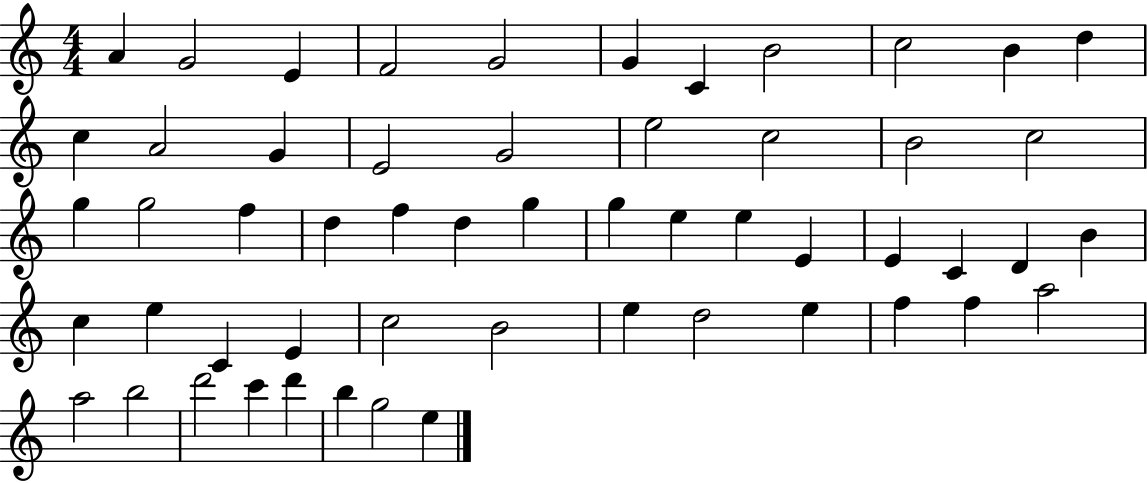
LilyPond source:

{
  \clef treble
  \numericTimeSignature
  \time 4/4
  \key c \major
  a'4 g'2 e'4 | f'2 g'2 | g'4 c'4 b'2 | c''2 b'4 d''4 | \break c''4 a'2 g'4 | e'2 g'2 | e''2 c''2 | b'2 c''2 | \break g''4 g''2 f''4 | d''4 f''4 d''4 g''4 | g''4 e''4 e''4 e'4 | e'4 c'4 d'4 b'4 | \break c''4 e''4 c'4 e'4 | c''2 b'2 | e''4 d''2 e''4 | f''4 f''4 a''2 | \break a''2 b''2 | d'''2 c'''4 d'''4 | b''4 g''2 e''4 | \bar "|."
}